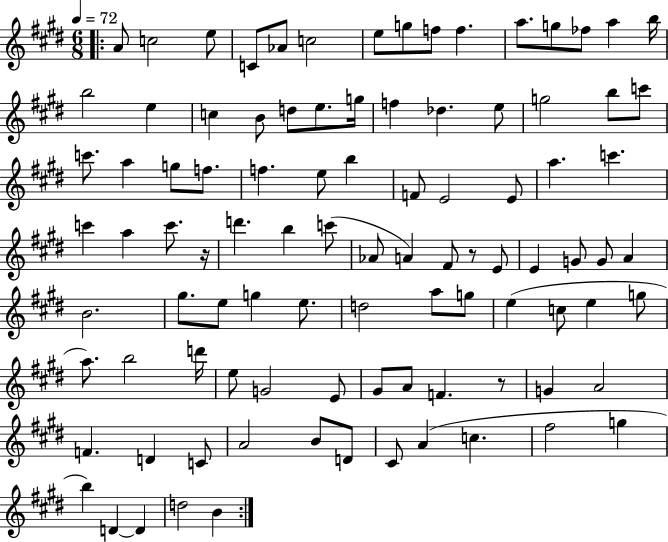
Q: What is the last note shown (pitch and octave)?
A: B4